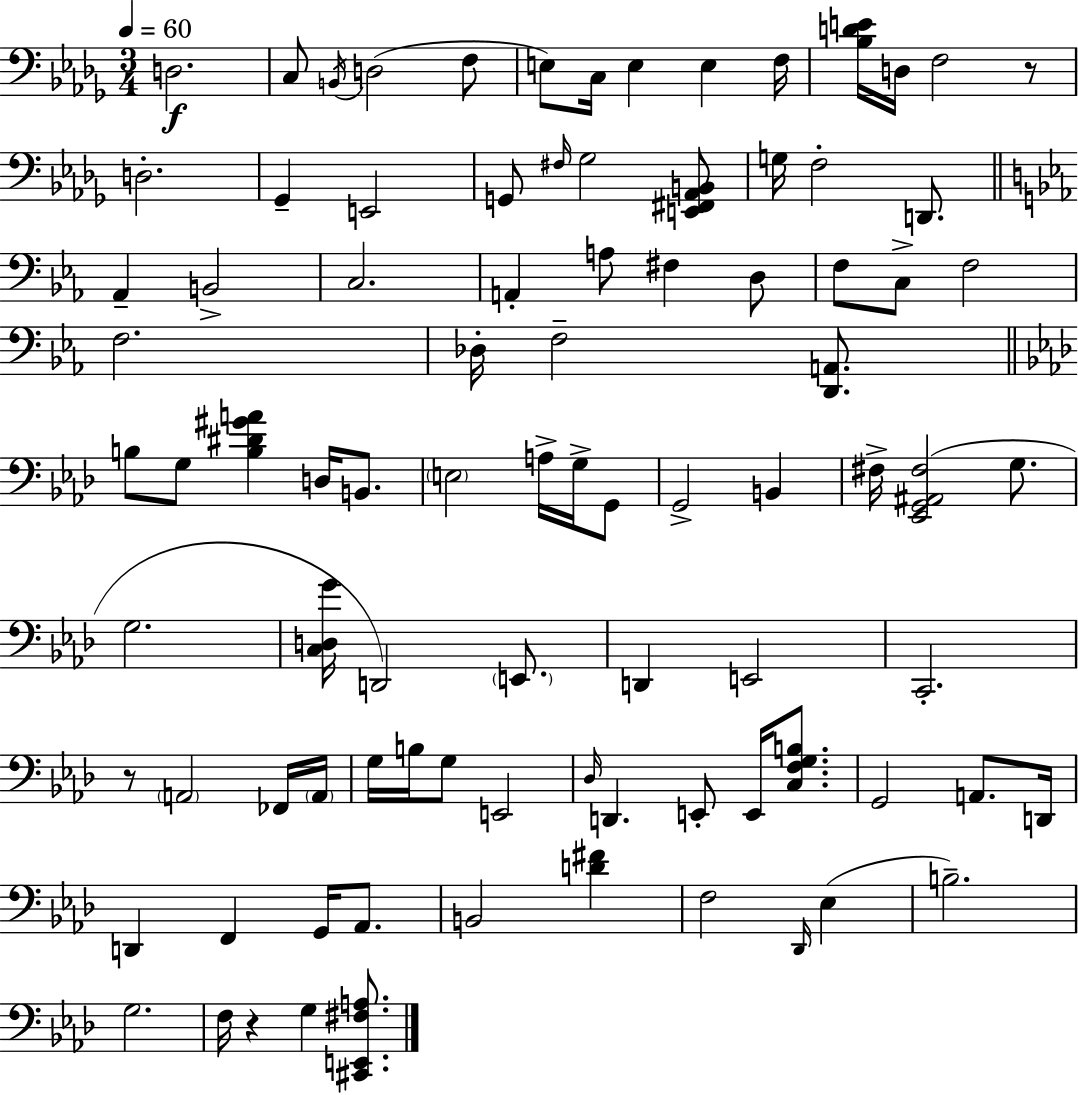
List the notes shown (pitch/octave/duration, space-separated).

D3/h. C3/e {B2/s} D3/h F3/e E3/e C3/s E3/q E3/q F3/s [Bb3,D4,E4]/s D3/s F3/h R/e D3/h. Gb2/q E2/h G2/e {F#3/s} Gb3/h [E2,F#2,Ab2,B2]/e G3/s F3/h D2/e. Ab2/q B2/h C3/h. A2/q A3/e F#3/q D3/e F3/e C3/e F3/h F3/h. Db3/s F3/h [D2,A2]/e. B3/e G3/e [B3,D#4,G#4,A4]/q D3/s B2/e. E3/h A3/s G3/s G2/e G2/h B2/q F#3/s [Eb2,G2,A#2,F#3]/h G3/e. G3/h. [C3,D3,G4]/s D2/h E2/e. D2/q E2/h C2/h. R/e A2/h Fb2/s A2/s G3/s B3/s G3/e E2/h {Db3/s} D2/q. E2/e E2/s [C3,F3,G3,B3]/e. G2/h A2/e. D2/s D2/q F2/q G2/s Ab2/e. B2/h [D4,F#4]/q F3/h {Db2/s} Eb3/q B3/h. G3/h. F3/s R/q G3/q [C#2,E2,F#3,A3]/e.